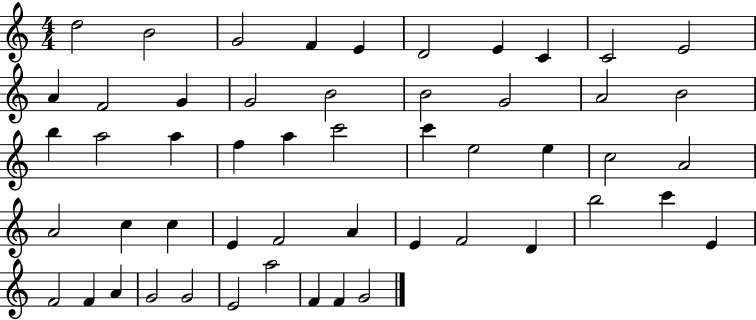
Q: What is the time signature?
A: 4/4